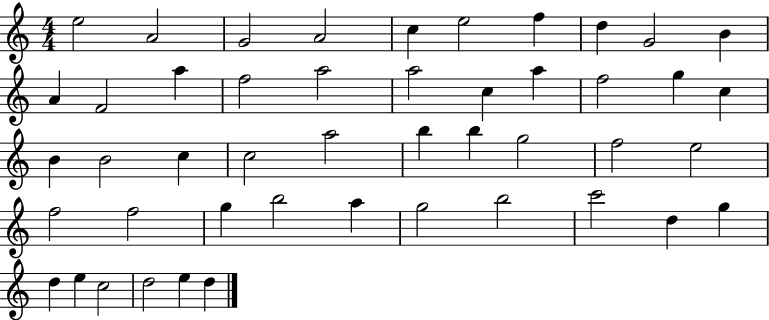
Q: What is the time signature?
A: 4/4